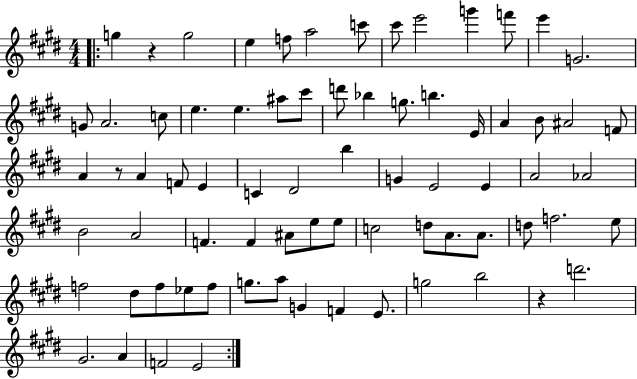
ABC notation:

X:1
T:
M:4/4
L:1/8
K:E
|: =g2 z2 =g4 | e2 =f a4 =c' | c' e'4 =g'2 =f' | e'2 =G6 |
=G A6 =c | e3 e3 ^a c' | =d' _b2 =g3/2 =b3 E/2 | A2 B ^A4 =F |
A2 z A2 =F E2 | =C2 D4 b2 | =G2 E4 E2 | A4 _A4 |
B4 A4 | =F3 =F2 ^A e e | =c4 =d A3/2 A3/2 | =d =f6 e |
=f4 d =f _e =f | =g3/2 a =G2 =F2 E3/2 | =g4 b4 | z2 =d'6 |
G6 A2 | =F4 E4 :|